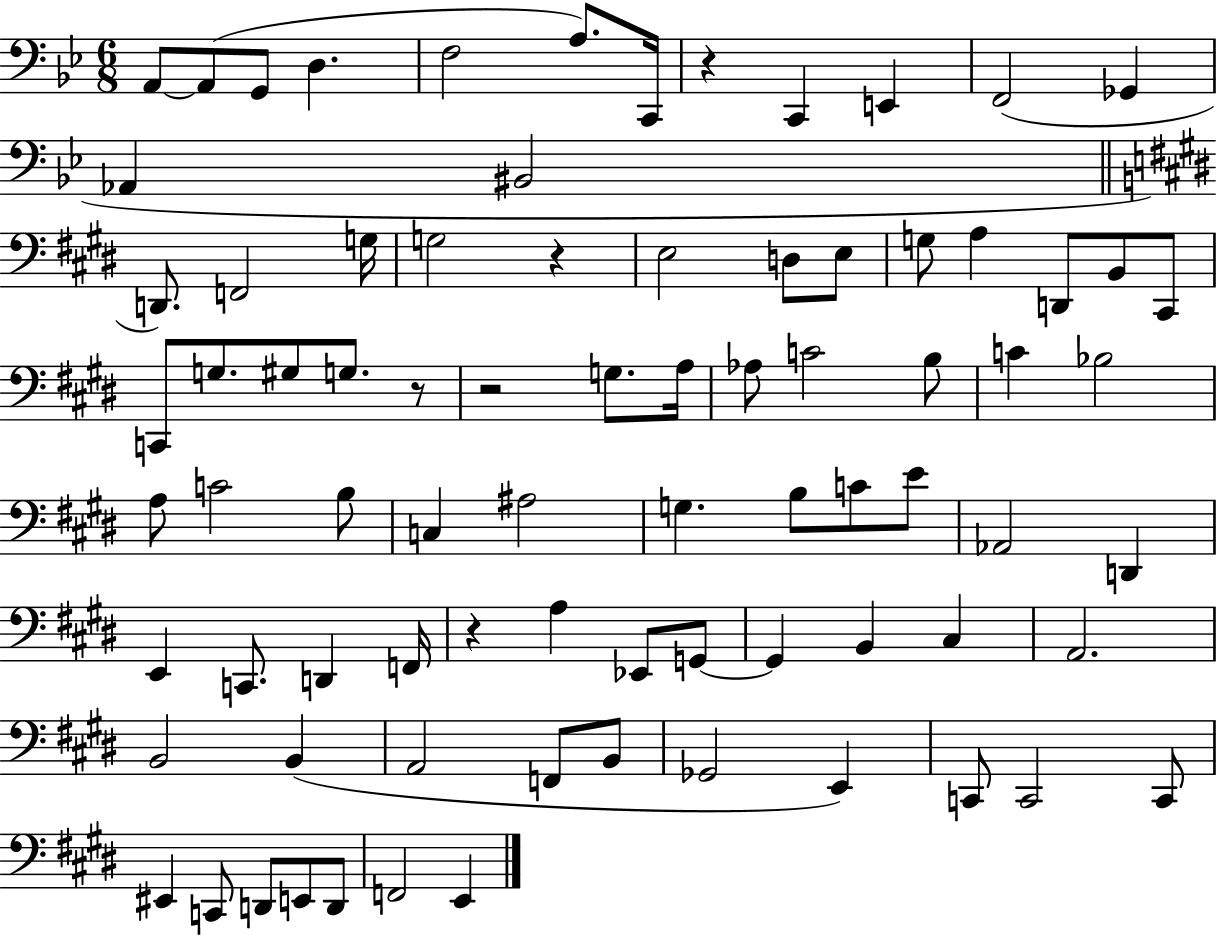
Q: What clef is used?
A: bass